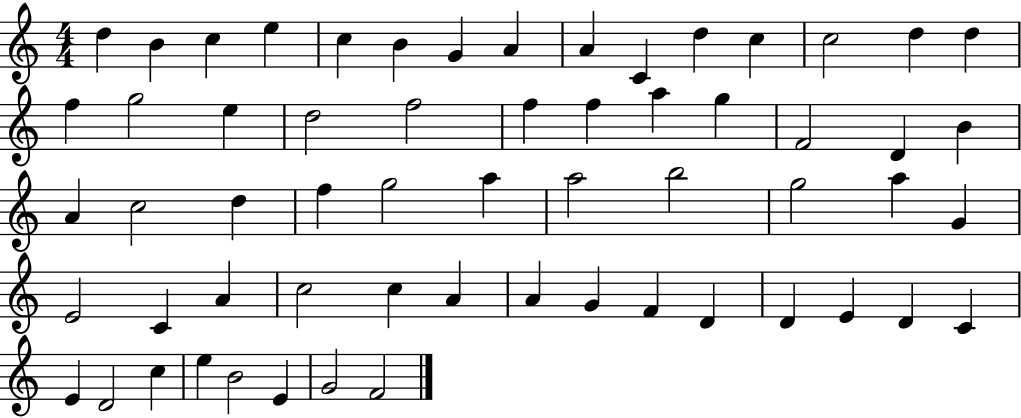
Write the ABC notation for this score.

X:1
T:
M:4/4
L:1/8
K:C
d2 B2 c2 e2 | c2 B2 G2 A2 | A2 C2 d2 c2 | c4 d2 d2 |
f2 g4 e2 | d4 f4 | f2 f2 a2 g2 | F4 D2 B2 |
A2 c4 d2 | f2 g4 a2 | a4 b4 | g4 a2 G2 |
E4 C2 A2 | c4 c2 A2 | A2 G2 F2 D2 | D2 E2 D2 C2 |
E2 D4 c2 | e2 B4 E2 | G4 F4 |]